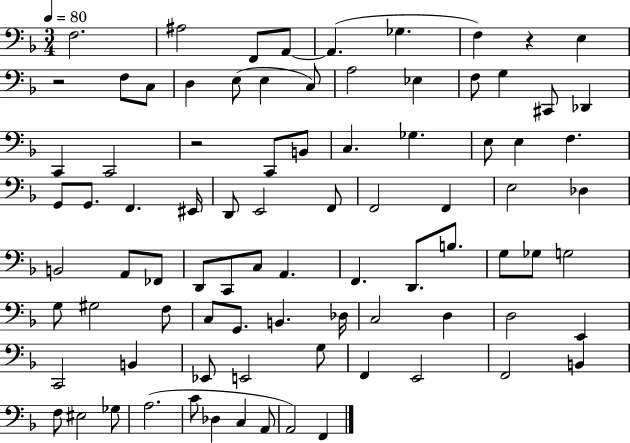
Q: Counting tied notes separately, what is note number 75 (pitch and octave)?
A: E#3